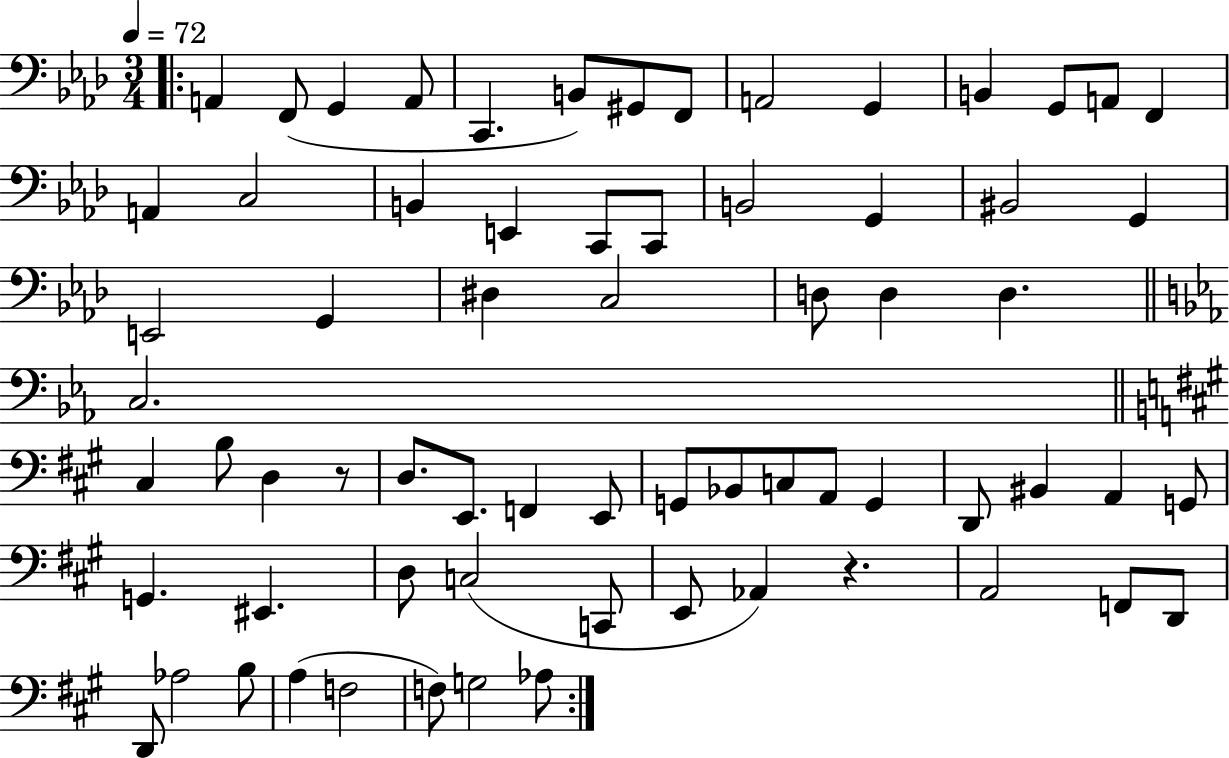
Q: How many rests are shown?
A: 2